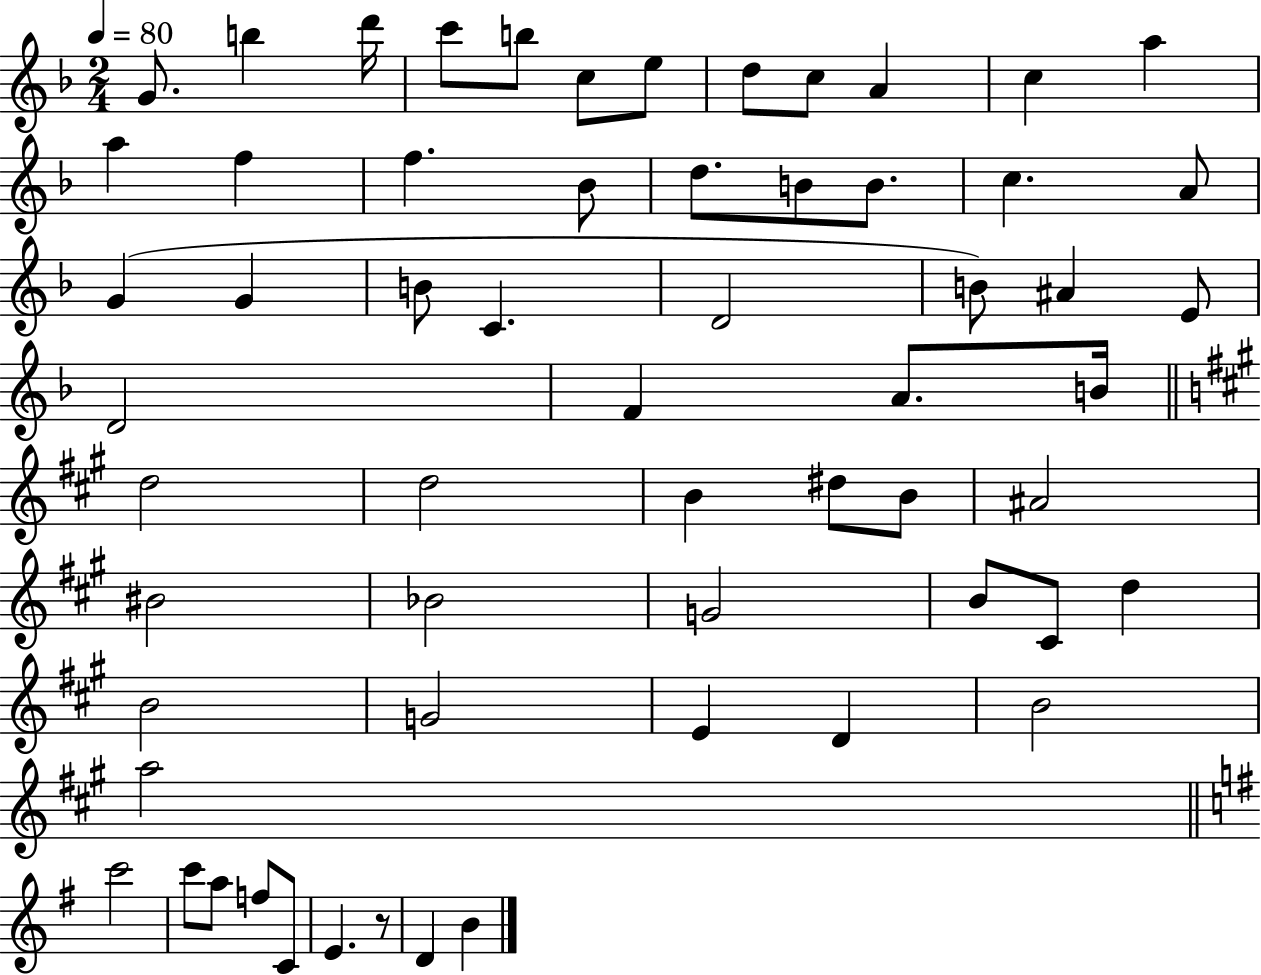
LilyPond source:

{
  \clef treble
  \numericTimeSignature
  \time 2/4
  \key f \major
  \tempo 4 = 80
  g'8. b''4 d'''16 | c'''8 b''8 c''8 e''8 | d''8 c''8 a'4 | c''4 a''4 | \break a''4 f''4 | f''4. bes'8 | d''8. b'8 b'8. | c''4. a'8 | \break g'4( g'4 | b'8 c'4. | d'2 | b'8) ais'4 e'8 | \break d'2 | f'4 a'8. b'16 | \bar "||" \break \key a \major d''2 | d''2 | b'4 dis''8 b'8 | ais'2 | \break bis'2 | bes'2 | g'2 | b'8 cis'8 d''4 | \break b'2 | g'2 | e'4 d'4 | b'2 | \break a''2 | \bar "||" \break \key g \major c'''2 | c'''8 a''8 f''8 c'8 | e'4. r8 | d'4 b'4 | \break \bar "|."
}